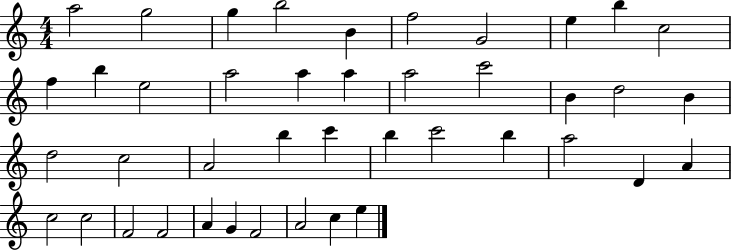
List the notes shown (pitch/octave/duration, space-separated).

A5/h G5/h G5/q B5/h B4/q F5/h G4/h E5/q B5/q C5/h F5/q B5/q E5/h A5/h A5/q A5/q A5/h C6/h B4/q D5/h B4/q D5/h C5/h A4/h B5/q C6/q B5/q C6/h B5/q A5/h D4/q A4/q C5/h C5/h F4/h F4/h A4/q G4/q F4/h A4/h C5/q E5/q